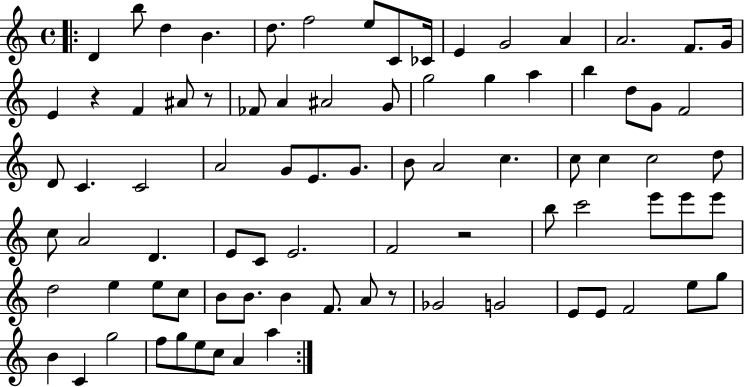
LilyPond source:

{
  \clef treble
  \time 4/4
  \defaultTimeSignature
  \key c \major
  \repeat volta 2 { \bar ".|:" d'4 b''8 d''4 b'4. | d''8. f''2 e''8 c'8 ces'16 | e'4 g'2 a'4 | a'2. f'8. g'16 | \break e'4 r4 f'4 ais'8 r8 | fes'8 a'4 ais'2 g'8 | g''2 g''4 a''4 | b''4 d''8 g'8 f'2 | \break d'8 c'4. c'2 | a'2 g'8 e'8. g'8. | b'8 a'2 c''4. | c''8 c''4 c''2 d''8 | \break c''8 a'2 d'4. | e'8 c'8 e'2. | f'2 r2 | b''8 c'''2 e'''8 e'''8 e'''8 | \break d''2 e''4 e''8 c''8 | b'8 b'8. b'4 f'8. a'8 r8 | ges'2 g'2 | e'8 e'8 f'2 e''8 g''8 | \break b'4 c'4 g''2 | f''8 g''8 e''8 c''8 a'4 a''4 | }
}